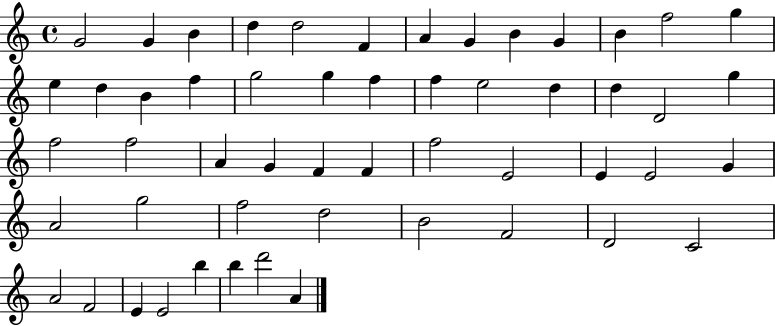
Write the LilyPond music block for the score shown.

{
  \clef treble
  \time 4/4
  \defaultTimeSignature
  \key c \major
  g'2 g'4 b'4 | d''4 d''2 f'4 | a'4 g'4 b'4 g'4 | b'4 f''2 g''4 | \break e''4 d''4 b'4 f''4 | g''2 g''4 f''4 | f''4 e''2 d''4 | d''4 d'2 g''4 | \break f''2 f''2 | a'4 g'4 f'4 f'4 | f''2 e'2 | e'4 e'2 g'4 | \break a'2 g''2 | f''2 d''2 | b'2 f'2 | d'2 c'2 | \break a'2 f'2 | e'4 e'2 b''4 | b''4 d'''2 a'4 | \bar "|."
}